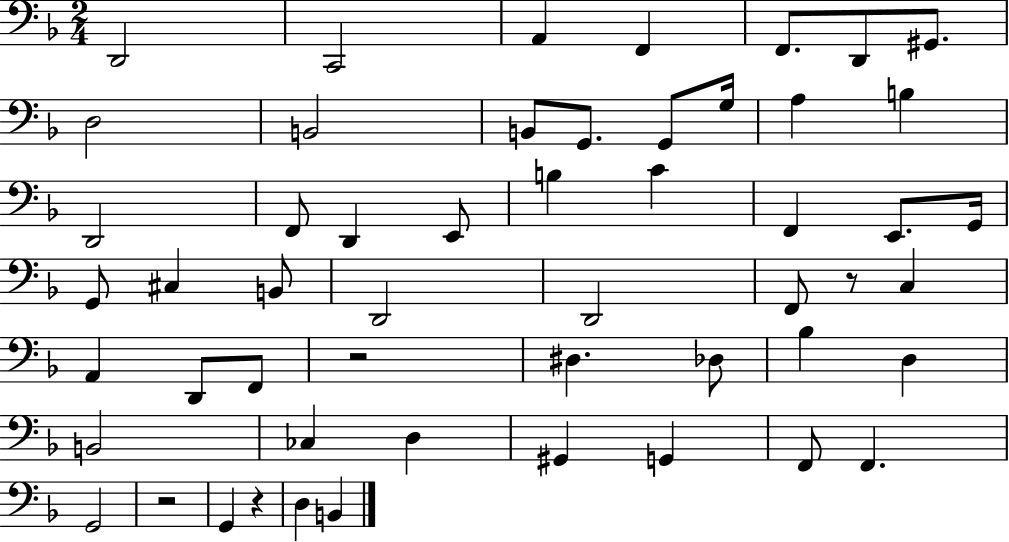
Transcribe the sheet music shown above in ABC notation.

X:1
T:
M:2/4
L:1/8
K:F clef=bass
D,,4 | C,,4 | A,,2 F,,2 | F,,3/2 D,, ^G,,3/2 |
D,4 | =B,,4 | =B,, G,,3/2 G,, G,/2 | A,2 =B,2 |
D,,4 | F,, D,,2 E,, | =B,2 C2 | F,,2 E,,3/2 G,,/2 |
G,, ^C,2 =B,, | D,,4 | D,,4 | F,, z C,2 |
A,,2 D,, F,, | z4 | ^D,3 _D, | B,2 D,2 |
=B,,4 | _C,2 D,2 | ^G,,2 =G,,2 | F,, F,,3 |
G,,4 | z4 | G,,2 z2 | D,2 =B,,2 |]